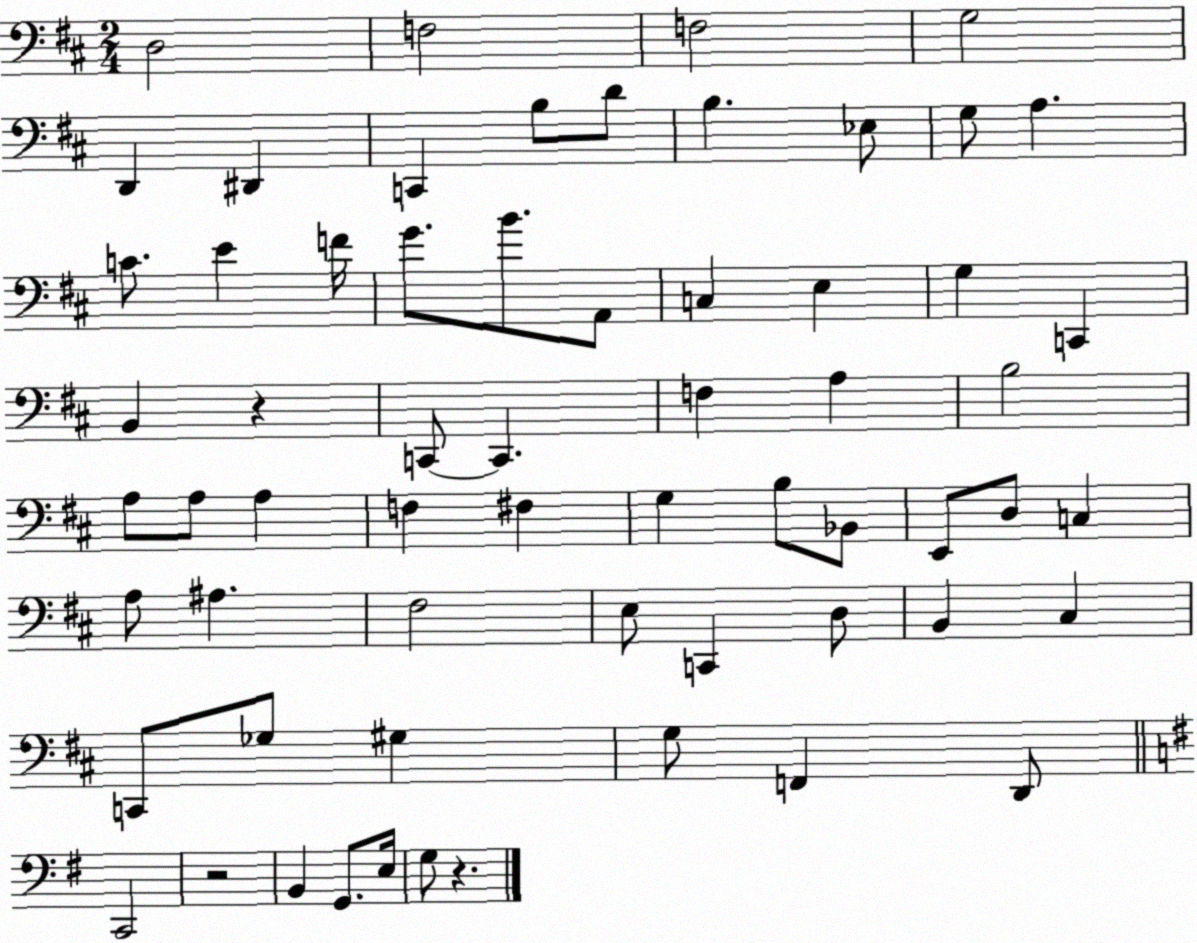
X:1
T:
M:2/4
L:1/8
K:D clef=bass
D,4 | =F,4 | =F,4 | G,4 |
D,,2 ^D,,2 | =C,,2 B, D | B,3 _E, | G, A,3 |
=C3/2 E2 =F/2 | G3/2 B3/2 A,, | =C,2 E,2 | G,2 =C,,2 |
B,,2 z2 | =C,,- =C,,3 | =F,2 A,2 | B,4 |
A, A, A,2 | =F,2 ^F,2 | G,2 B, _B,, | E,, D, =C,2 |
A, ^A,3 | F,4 | E, =C,,2 D, | B,,2 C,2 |
=C,, _G, ^G,2 | G, =F,,2 D,, ||
K:G clef=bass
C,,4 | z4 | B,,2 G,,3/2 E,/2 | G, z3 |]